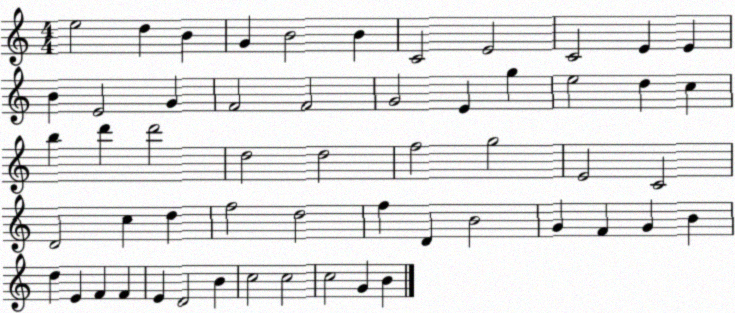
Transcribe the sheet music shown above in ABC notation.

X:1
T:
M:4/4
L:1/8
K:C
e4 d2 B2 | G2 B4 B2 | C4 E4 | C4 E2 E2 |
B2 E4 G2 | F4 F4 | G4 E2 g2 | e4 d2 c2 |
b2 d'2 d'4 | d4 d4 | f4 g4 | E4 C4 |
D4 c2 d2 | f4 d4 | f2 D2 B4 | G2 F2 G2 B2 |
d2 E2 F2 F2 | E2 D4 B2 | c4 c4 | c4 G2 B2 |]